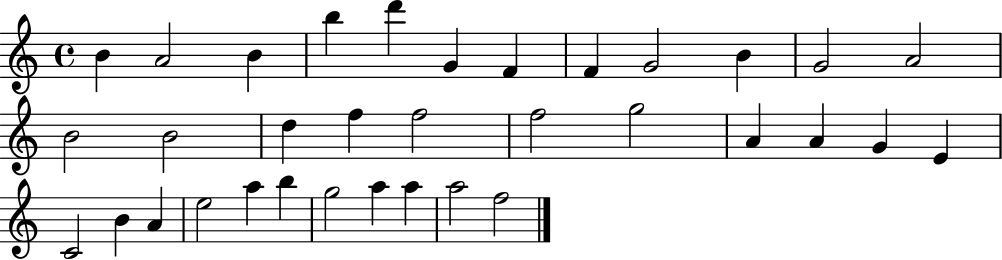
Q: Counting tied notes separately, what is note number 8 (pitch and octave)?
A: F4